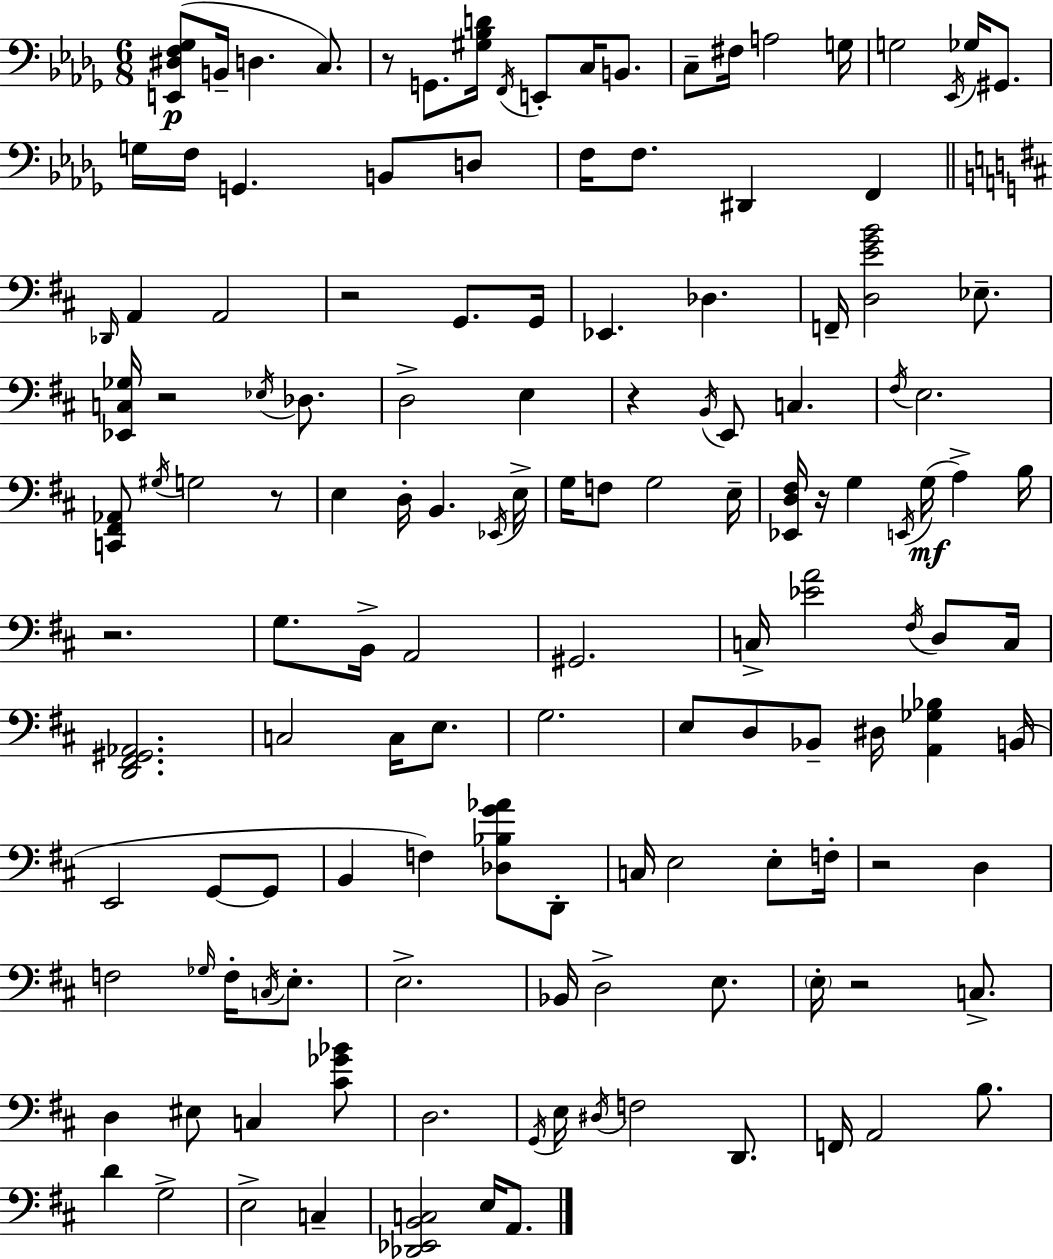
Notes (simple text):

[E2,D#3,F3,Gb3]/e B2/s D3/q. C3/e. R/e G2/e. [G#3,Bb3,D4]/s {F2/s} E2/e C3/s B2/e. C3/e F#3/s A3/h G3/s G3/h {Eb2/s} Gb3/s G#2/e. G3/s F3/s G2/q. B2/e D3/e F3/s F3/e. D#2/q F2/q {Db2/s} A2/q A2/h R/h G2/e. G2/s Eb2/q. Db3/q. F2/s [D3,E4,G4,B4]/h Eb3/e. [Eb2,C3,Gb3]/s R/h {Eb3/s} Db3/e. D3/h E3/q R/q {B2/s} E2/e C3/q. {F#3/s} E3/h. [C2,F#2,Ab2]/e {G#3/s} G3/h R/e E3/q D3/s B2/q. {Eb2/s} E3/s G3/s F3/e G3/h E3/s [Eb2,D3,F#3]/s R/s G3/q {E2/s} G3/s A3/q B3/s R/h. G3/e. B2/s A2/h G#2/h. C3/s [Eb4,A4]/h {F#3/s} D3/e C3/s [D2,F#2,G#2,Ab2]/h. C3/h C3/s E3/e. G3/h. E3/e D3/e Bb2/e D#3/s [A2,Gb3,Bb3]/q B2/s E2/h G2/e G2/e B2/q F3/q [Db3,Bb3,G4,Ab4]/e D2/e C3/s E3/h E3/e F3/s R/h D3/q F3/h {Gb3/s} F3/s {C3/s} E3/e. E3/h. Bb2/s D3/h E3/e. E3/s R/h C3/e. D3/q E#3/e C3/q [C#4,Gb4,Bb4]/e D3/h. {G2/s} E3/s {D#3/s} F3/h D2/e. F2/s A2/h B3/e. D4/q G3/h E3/h C3/q [Db2,Eb2,B2,C3]/h E3/s A2/e.